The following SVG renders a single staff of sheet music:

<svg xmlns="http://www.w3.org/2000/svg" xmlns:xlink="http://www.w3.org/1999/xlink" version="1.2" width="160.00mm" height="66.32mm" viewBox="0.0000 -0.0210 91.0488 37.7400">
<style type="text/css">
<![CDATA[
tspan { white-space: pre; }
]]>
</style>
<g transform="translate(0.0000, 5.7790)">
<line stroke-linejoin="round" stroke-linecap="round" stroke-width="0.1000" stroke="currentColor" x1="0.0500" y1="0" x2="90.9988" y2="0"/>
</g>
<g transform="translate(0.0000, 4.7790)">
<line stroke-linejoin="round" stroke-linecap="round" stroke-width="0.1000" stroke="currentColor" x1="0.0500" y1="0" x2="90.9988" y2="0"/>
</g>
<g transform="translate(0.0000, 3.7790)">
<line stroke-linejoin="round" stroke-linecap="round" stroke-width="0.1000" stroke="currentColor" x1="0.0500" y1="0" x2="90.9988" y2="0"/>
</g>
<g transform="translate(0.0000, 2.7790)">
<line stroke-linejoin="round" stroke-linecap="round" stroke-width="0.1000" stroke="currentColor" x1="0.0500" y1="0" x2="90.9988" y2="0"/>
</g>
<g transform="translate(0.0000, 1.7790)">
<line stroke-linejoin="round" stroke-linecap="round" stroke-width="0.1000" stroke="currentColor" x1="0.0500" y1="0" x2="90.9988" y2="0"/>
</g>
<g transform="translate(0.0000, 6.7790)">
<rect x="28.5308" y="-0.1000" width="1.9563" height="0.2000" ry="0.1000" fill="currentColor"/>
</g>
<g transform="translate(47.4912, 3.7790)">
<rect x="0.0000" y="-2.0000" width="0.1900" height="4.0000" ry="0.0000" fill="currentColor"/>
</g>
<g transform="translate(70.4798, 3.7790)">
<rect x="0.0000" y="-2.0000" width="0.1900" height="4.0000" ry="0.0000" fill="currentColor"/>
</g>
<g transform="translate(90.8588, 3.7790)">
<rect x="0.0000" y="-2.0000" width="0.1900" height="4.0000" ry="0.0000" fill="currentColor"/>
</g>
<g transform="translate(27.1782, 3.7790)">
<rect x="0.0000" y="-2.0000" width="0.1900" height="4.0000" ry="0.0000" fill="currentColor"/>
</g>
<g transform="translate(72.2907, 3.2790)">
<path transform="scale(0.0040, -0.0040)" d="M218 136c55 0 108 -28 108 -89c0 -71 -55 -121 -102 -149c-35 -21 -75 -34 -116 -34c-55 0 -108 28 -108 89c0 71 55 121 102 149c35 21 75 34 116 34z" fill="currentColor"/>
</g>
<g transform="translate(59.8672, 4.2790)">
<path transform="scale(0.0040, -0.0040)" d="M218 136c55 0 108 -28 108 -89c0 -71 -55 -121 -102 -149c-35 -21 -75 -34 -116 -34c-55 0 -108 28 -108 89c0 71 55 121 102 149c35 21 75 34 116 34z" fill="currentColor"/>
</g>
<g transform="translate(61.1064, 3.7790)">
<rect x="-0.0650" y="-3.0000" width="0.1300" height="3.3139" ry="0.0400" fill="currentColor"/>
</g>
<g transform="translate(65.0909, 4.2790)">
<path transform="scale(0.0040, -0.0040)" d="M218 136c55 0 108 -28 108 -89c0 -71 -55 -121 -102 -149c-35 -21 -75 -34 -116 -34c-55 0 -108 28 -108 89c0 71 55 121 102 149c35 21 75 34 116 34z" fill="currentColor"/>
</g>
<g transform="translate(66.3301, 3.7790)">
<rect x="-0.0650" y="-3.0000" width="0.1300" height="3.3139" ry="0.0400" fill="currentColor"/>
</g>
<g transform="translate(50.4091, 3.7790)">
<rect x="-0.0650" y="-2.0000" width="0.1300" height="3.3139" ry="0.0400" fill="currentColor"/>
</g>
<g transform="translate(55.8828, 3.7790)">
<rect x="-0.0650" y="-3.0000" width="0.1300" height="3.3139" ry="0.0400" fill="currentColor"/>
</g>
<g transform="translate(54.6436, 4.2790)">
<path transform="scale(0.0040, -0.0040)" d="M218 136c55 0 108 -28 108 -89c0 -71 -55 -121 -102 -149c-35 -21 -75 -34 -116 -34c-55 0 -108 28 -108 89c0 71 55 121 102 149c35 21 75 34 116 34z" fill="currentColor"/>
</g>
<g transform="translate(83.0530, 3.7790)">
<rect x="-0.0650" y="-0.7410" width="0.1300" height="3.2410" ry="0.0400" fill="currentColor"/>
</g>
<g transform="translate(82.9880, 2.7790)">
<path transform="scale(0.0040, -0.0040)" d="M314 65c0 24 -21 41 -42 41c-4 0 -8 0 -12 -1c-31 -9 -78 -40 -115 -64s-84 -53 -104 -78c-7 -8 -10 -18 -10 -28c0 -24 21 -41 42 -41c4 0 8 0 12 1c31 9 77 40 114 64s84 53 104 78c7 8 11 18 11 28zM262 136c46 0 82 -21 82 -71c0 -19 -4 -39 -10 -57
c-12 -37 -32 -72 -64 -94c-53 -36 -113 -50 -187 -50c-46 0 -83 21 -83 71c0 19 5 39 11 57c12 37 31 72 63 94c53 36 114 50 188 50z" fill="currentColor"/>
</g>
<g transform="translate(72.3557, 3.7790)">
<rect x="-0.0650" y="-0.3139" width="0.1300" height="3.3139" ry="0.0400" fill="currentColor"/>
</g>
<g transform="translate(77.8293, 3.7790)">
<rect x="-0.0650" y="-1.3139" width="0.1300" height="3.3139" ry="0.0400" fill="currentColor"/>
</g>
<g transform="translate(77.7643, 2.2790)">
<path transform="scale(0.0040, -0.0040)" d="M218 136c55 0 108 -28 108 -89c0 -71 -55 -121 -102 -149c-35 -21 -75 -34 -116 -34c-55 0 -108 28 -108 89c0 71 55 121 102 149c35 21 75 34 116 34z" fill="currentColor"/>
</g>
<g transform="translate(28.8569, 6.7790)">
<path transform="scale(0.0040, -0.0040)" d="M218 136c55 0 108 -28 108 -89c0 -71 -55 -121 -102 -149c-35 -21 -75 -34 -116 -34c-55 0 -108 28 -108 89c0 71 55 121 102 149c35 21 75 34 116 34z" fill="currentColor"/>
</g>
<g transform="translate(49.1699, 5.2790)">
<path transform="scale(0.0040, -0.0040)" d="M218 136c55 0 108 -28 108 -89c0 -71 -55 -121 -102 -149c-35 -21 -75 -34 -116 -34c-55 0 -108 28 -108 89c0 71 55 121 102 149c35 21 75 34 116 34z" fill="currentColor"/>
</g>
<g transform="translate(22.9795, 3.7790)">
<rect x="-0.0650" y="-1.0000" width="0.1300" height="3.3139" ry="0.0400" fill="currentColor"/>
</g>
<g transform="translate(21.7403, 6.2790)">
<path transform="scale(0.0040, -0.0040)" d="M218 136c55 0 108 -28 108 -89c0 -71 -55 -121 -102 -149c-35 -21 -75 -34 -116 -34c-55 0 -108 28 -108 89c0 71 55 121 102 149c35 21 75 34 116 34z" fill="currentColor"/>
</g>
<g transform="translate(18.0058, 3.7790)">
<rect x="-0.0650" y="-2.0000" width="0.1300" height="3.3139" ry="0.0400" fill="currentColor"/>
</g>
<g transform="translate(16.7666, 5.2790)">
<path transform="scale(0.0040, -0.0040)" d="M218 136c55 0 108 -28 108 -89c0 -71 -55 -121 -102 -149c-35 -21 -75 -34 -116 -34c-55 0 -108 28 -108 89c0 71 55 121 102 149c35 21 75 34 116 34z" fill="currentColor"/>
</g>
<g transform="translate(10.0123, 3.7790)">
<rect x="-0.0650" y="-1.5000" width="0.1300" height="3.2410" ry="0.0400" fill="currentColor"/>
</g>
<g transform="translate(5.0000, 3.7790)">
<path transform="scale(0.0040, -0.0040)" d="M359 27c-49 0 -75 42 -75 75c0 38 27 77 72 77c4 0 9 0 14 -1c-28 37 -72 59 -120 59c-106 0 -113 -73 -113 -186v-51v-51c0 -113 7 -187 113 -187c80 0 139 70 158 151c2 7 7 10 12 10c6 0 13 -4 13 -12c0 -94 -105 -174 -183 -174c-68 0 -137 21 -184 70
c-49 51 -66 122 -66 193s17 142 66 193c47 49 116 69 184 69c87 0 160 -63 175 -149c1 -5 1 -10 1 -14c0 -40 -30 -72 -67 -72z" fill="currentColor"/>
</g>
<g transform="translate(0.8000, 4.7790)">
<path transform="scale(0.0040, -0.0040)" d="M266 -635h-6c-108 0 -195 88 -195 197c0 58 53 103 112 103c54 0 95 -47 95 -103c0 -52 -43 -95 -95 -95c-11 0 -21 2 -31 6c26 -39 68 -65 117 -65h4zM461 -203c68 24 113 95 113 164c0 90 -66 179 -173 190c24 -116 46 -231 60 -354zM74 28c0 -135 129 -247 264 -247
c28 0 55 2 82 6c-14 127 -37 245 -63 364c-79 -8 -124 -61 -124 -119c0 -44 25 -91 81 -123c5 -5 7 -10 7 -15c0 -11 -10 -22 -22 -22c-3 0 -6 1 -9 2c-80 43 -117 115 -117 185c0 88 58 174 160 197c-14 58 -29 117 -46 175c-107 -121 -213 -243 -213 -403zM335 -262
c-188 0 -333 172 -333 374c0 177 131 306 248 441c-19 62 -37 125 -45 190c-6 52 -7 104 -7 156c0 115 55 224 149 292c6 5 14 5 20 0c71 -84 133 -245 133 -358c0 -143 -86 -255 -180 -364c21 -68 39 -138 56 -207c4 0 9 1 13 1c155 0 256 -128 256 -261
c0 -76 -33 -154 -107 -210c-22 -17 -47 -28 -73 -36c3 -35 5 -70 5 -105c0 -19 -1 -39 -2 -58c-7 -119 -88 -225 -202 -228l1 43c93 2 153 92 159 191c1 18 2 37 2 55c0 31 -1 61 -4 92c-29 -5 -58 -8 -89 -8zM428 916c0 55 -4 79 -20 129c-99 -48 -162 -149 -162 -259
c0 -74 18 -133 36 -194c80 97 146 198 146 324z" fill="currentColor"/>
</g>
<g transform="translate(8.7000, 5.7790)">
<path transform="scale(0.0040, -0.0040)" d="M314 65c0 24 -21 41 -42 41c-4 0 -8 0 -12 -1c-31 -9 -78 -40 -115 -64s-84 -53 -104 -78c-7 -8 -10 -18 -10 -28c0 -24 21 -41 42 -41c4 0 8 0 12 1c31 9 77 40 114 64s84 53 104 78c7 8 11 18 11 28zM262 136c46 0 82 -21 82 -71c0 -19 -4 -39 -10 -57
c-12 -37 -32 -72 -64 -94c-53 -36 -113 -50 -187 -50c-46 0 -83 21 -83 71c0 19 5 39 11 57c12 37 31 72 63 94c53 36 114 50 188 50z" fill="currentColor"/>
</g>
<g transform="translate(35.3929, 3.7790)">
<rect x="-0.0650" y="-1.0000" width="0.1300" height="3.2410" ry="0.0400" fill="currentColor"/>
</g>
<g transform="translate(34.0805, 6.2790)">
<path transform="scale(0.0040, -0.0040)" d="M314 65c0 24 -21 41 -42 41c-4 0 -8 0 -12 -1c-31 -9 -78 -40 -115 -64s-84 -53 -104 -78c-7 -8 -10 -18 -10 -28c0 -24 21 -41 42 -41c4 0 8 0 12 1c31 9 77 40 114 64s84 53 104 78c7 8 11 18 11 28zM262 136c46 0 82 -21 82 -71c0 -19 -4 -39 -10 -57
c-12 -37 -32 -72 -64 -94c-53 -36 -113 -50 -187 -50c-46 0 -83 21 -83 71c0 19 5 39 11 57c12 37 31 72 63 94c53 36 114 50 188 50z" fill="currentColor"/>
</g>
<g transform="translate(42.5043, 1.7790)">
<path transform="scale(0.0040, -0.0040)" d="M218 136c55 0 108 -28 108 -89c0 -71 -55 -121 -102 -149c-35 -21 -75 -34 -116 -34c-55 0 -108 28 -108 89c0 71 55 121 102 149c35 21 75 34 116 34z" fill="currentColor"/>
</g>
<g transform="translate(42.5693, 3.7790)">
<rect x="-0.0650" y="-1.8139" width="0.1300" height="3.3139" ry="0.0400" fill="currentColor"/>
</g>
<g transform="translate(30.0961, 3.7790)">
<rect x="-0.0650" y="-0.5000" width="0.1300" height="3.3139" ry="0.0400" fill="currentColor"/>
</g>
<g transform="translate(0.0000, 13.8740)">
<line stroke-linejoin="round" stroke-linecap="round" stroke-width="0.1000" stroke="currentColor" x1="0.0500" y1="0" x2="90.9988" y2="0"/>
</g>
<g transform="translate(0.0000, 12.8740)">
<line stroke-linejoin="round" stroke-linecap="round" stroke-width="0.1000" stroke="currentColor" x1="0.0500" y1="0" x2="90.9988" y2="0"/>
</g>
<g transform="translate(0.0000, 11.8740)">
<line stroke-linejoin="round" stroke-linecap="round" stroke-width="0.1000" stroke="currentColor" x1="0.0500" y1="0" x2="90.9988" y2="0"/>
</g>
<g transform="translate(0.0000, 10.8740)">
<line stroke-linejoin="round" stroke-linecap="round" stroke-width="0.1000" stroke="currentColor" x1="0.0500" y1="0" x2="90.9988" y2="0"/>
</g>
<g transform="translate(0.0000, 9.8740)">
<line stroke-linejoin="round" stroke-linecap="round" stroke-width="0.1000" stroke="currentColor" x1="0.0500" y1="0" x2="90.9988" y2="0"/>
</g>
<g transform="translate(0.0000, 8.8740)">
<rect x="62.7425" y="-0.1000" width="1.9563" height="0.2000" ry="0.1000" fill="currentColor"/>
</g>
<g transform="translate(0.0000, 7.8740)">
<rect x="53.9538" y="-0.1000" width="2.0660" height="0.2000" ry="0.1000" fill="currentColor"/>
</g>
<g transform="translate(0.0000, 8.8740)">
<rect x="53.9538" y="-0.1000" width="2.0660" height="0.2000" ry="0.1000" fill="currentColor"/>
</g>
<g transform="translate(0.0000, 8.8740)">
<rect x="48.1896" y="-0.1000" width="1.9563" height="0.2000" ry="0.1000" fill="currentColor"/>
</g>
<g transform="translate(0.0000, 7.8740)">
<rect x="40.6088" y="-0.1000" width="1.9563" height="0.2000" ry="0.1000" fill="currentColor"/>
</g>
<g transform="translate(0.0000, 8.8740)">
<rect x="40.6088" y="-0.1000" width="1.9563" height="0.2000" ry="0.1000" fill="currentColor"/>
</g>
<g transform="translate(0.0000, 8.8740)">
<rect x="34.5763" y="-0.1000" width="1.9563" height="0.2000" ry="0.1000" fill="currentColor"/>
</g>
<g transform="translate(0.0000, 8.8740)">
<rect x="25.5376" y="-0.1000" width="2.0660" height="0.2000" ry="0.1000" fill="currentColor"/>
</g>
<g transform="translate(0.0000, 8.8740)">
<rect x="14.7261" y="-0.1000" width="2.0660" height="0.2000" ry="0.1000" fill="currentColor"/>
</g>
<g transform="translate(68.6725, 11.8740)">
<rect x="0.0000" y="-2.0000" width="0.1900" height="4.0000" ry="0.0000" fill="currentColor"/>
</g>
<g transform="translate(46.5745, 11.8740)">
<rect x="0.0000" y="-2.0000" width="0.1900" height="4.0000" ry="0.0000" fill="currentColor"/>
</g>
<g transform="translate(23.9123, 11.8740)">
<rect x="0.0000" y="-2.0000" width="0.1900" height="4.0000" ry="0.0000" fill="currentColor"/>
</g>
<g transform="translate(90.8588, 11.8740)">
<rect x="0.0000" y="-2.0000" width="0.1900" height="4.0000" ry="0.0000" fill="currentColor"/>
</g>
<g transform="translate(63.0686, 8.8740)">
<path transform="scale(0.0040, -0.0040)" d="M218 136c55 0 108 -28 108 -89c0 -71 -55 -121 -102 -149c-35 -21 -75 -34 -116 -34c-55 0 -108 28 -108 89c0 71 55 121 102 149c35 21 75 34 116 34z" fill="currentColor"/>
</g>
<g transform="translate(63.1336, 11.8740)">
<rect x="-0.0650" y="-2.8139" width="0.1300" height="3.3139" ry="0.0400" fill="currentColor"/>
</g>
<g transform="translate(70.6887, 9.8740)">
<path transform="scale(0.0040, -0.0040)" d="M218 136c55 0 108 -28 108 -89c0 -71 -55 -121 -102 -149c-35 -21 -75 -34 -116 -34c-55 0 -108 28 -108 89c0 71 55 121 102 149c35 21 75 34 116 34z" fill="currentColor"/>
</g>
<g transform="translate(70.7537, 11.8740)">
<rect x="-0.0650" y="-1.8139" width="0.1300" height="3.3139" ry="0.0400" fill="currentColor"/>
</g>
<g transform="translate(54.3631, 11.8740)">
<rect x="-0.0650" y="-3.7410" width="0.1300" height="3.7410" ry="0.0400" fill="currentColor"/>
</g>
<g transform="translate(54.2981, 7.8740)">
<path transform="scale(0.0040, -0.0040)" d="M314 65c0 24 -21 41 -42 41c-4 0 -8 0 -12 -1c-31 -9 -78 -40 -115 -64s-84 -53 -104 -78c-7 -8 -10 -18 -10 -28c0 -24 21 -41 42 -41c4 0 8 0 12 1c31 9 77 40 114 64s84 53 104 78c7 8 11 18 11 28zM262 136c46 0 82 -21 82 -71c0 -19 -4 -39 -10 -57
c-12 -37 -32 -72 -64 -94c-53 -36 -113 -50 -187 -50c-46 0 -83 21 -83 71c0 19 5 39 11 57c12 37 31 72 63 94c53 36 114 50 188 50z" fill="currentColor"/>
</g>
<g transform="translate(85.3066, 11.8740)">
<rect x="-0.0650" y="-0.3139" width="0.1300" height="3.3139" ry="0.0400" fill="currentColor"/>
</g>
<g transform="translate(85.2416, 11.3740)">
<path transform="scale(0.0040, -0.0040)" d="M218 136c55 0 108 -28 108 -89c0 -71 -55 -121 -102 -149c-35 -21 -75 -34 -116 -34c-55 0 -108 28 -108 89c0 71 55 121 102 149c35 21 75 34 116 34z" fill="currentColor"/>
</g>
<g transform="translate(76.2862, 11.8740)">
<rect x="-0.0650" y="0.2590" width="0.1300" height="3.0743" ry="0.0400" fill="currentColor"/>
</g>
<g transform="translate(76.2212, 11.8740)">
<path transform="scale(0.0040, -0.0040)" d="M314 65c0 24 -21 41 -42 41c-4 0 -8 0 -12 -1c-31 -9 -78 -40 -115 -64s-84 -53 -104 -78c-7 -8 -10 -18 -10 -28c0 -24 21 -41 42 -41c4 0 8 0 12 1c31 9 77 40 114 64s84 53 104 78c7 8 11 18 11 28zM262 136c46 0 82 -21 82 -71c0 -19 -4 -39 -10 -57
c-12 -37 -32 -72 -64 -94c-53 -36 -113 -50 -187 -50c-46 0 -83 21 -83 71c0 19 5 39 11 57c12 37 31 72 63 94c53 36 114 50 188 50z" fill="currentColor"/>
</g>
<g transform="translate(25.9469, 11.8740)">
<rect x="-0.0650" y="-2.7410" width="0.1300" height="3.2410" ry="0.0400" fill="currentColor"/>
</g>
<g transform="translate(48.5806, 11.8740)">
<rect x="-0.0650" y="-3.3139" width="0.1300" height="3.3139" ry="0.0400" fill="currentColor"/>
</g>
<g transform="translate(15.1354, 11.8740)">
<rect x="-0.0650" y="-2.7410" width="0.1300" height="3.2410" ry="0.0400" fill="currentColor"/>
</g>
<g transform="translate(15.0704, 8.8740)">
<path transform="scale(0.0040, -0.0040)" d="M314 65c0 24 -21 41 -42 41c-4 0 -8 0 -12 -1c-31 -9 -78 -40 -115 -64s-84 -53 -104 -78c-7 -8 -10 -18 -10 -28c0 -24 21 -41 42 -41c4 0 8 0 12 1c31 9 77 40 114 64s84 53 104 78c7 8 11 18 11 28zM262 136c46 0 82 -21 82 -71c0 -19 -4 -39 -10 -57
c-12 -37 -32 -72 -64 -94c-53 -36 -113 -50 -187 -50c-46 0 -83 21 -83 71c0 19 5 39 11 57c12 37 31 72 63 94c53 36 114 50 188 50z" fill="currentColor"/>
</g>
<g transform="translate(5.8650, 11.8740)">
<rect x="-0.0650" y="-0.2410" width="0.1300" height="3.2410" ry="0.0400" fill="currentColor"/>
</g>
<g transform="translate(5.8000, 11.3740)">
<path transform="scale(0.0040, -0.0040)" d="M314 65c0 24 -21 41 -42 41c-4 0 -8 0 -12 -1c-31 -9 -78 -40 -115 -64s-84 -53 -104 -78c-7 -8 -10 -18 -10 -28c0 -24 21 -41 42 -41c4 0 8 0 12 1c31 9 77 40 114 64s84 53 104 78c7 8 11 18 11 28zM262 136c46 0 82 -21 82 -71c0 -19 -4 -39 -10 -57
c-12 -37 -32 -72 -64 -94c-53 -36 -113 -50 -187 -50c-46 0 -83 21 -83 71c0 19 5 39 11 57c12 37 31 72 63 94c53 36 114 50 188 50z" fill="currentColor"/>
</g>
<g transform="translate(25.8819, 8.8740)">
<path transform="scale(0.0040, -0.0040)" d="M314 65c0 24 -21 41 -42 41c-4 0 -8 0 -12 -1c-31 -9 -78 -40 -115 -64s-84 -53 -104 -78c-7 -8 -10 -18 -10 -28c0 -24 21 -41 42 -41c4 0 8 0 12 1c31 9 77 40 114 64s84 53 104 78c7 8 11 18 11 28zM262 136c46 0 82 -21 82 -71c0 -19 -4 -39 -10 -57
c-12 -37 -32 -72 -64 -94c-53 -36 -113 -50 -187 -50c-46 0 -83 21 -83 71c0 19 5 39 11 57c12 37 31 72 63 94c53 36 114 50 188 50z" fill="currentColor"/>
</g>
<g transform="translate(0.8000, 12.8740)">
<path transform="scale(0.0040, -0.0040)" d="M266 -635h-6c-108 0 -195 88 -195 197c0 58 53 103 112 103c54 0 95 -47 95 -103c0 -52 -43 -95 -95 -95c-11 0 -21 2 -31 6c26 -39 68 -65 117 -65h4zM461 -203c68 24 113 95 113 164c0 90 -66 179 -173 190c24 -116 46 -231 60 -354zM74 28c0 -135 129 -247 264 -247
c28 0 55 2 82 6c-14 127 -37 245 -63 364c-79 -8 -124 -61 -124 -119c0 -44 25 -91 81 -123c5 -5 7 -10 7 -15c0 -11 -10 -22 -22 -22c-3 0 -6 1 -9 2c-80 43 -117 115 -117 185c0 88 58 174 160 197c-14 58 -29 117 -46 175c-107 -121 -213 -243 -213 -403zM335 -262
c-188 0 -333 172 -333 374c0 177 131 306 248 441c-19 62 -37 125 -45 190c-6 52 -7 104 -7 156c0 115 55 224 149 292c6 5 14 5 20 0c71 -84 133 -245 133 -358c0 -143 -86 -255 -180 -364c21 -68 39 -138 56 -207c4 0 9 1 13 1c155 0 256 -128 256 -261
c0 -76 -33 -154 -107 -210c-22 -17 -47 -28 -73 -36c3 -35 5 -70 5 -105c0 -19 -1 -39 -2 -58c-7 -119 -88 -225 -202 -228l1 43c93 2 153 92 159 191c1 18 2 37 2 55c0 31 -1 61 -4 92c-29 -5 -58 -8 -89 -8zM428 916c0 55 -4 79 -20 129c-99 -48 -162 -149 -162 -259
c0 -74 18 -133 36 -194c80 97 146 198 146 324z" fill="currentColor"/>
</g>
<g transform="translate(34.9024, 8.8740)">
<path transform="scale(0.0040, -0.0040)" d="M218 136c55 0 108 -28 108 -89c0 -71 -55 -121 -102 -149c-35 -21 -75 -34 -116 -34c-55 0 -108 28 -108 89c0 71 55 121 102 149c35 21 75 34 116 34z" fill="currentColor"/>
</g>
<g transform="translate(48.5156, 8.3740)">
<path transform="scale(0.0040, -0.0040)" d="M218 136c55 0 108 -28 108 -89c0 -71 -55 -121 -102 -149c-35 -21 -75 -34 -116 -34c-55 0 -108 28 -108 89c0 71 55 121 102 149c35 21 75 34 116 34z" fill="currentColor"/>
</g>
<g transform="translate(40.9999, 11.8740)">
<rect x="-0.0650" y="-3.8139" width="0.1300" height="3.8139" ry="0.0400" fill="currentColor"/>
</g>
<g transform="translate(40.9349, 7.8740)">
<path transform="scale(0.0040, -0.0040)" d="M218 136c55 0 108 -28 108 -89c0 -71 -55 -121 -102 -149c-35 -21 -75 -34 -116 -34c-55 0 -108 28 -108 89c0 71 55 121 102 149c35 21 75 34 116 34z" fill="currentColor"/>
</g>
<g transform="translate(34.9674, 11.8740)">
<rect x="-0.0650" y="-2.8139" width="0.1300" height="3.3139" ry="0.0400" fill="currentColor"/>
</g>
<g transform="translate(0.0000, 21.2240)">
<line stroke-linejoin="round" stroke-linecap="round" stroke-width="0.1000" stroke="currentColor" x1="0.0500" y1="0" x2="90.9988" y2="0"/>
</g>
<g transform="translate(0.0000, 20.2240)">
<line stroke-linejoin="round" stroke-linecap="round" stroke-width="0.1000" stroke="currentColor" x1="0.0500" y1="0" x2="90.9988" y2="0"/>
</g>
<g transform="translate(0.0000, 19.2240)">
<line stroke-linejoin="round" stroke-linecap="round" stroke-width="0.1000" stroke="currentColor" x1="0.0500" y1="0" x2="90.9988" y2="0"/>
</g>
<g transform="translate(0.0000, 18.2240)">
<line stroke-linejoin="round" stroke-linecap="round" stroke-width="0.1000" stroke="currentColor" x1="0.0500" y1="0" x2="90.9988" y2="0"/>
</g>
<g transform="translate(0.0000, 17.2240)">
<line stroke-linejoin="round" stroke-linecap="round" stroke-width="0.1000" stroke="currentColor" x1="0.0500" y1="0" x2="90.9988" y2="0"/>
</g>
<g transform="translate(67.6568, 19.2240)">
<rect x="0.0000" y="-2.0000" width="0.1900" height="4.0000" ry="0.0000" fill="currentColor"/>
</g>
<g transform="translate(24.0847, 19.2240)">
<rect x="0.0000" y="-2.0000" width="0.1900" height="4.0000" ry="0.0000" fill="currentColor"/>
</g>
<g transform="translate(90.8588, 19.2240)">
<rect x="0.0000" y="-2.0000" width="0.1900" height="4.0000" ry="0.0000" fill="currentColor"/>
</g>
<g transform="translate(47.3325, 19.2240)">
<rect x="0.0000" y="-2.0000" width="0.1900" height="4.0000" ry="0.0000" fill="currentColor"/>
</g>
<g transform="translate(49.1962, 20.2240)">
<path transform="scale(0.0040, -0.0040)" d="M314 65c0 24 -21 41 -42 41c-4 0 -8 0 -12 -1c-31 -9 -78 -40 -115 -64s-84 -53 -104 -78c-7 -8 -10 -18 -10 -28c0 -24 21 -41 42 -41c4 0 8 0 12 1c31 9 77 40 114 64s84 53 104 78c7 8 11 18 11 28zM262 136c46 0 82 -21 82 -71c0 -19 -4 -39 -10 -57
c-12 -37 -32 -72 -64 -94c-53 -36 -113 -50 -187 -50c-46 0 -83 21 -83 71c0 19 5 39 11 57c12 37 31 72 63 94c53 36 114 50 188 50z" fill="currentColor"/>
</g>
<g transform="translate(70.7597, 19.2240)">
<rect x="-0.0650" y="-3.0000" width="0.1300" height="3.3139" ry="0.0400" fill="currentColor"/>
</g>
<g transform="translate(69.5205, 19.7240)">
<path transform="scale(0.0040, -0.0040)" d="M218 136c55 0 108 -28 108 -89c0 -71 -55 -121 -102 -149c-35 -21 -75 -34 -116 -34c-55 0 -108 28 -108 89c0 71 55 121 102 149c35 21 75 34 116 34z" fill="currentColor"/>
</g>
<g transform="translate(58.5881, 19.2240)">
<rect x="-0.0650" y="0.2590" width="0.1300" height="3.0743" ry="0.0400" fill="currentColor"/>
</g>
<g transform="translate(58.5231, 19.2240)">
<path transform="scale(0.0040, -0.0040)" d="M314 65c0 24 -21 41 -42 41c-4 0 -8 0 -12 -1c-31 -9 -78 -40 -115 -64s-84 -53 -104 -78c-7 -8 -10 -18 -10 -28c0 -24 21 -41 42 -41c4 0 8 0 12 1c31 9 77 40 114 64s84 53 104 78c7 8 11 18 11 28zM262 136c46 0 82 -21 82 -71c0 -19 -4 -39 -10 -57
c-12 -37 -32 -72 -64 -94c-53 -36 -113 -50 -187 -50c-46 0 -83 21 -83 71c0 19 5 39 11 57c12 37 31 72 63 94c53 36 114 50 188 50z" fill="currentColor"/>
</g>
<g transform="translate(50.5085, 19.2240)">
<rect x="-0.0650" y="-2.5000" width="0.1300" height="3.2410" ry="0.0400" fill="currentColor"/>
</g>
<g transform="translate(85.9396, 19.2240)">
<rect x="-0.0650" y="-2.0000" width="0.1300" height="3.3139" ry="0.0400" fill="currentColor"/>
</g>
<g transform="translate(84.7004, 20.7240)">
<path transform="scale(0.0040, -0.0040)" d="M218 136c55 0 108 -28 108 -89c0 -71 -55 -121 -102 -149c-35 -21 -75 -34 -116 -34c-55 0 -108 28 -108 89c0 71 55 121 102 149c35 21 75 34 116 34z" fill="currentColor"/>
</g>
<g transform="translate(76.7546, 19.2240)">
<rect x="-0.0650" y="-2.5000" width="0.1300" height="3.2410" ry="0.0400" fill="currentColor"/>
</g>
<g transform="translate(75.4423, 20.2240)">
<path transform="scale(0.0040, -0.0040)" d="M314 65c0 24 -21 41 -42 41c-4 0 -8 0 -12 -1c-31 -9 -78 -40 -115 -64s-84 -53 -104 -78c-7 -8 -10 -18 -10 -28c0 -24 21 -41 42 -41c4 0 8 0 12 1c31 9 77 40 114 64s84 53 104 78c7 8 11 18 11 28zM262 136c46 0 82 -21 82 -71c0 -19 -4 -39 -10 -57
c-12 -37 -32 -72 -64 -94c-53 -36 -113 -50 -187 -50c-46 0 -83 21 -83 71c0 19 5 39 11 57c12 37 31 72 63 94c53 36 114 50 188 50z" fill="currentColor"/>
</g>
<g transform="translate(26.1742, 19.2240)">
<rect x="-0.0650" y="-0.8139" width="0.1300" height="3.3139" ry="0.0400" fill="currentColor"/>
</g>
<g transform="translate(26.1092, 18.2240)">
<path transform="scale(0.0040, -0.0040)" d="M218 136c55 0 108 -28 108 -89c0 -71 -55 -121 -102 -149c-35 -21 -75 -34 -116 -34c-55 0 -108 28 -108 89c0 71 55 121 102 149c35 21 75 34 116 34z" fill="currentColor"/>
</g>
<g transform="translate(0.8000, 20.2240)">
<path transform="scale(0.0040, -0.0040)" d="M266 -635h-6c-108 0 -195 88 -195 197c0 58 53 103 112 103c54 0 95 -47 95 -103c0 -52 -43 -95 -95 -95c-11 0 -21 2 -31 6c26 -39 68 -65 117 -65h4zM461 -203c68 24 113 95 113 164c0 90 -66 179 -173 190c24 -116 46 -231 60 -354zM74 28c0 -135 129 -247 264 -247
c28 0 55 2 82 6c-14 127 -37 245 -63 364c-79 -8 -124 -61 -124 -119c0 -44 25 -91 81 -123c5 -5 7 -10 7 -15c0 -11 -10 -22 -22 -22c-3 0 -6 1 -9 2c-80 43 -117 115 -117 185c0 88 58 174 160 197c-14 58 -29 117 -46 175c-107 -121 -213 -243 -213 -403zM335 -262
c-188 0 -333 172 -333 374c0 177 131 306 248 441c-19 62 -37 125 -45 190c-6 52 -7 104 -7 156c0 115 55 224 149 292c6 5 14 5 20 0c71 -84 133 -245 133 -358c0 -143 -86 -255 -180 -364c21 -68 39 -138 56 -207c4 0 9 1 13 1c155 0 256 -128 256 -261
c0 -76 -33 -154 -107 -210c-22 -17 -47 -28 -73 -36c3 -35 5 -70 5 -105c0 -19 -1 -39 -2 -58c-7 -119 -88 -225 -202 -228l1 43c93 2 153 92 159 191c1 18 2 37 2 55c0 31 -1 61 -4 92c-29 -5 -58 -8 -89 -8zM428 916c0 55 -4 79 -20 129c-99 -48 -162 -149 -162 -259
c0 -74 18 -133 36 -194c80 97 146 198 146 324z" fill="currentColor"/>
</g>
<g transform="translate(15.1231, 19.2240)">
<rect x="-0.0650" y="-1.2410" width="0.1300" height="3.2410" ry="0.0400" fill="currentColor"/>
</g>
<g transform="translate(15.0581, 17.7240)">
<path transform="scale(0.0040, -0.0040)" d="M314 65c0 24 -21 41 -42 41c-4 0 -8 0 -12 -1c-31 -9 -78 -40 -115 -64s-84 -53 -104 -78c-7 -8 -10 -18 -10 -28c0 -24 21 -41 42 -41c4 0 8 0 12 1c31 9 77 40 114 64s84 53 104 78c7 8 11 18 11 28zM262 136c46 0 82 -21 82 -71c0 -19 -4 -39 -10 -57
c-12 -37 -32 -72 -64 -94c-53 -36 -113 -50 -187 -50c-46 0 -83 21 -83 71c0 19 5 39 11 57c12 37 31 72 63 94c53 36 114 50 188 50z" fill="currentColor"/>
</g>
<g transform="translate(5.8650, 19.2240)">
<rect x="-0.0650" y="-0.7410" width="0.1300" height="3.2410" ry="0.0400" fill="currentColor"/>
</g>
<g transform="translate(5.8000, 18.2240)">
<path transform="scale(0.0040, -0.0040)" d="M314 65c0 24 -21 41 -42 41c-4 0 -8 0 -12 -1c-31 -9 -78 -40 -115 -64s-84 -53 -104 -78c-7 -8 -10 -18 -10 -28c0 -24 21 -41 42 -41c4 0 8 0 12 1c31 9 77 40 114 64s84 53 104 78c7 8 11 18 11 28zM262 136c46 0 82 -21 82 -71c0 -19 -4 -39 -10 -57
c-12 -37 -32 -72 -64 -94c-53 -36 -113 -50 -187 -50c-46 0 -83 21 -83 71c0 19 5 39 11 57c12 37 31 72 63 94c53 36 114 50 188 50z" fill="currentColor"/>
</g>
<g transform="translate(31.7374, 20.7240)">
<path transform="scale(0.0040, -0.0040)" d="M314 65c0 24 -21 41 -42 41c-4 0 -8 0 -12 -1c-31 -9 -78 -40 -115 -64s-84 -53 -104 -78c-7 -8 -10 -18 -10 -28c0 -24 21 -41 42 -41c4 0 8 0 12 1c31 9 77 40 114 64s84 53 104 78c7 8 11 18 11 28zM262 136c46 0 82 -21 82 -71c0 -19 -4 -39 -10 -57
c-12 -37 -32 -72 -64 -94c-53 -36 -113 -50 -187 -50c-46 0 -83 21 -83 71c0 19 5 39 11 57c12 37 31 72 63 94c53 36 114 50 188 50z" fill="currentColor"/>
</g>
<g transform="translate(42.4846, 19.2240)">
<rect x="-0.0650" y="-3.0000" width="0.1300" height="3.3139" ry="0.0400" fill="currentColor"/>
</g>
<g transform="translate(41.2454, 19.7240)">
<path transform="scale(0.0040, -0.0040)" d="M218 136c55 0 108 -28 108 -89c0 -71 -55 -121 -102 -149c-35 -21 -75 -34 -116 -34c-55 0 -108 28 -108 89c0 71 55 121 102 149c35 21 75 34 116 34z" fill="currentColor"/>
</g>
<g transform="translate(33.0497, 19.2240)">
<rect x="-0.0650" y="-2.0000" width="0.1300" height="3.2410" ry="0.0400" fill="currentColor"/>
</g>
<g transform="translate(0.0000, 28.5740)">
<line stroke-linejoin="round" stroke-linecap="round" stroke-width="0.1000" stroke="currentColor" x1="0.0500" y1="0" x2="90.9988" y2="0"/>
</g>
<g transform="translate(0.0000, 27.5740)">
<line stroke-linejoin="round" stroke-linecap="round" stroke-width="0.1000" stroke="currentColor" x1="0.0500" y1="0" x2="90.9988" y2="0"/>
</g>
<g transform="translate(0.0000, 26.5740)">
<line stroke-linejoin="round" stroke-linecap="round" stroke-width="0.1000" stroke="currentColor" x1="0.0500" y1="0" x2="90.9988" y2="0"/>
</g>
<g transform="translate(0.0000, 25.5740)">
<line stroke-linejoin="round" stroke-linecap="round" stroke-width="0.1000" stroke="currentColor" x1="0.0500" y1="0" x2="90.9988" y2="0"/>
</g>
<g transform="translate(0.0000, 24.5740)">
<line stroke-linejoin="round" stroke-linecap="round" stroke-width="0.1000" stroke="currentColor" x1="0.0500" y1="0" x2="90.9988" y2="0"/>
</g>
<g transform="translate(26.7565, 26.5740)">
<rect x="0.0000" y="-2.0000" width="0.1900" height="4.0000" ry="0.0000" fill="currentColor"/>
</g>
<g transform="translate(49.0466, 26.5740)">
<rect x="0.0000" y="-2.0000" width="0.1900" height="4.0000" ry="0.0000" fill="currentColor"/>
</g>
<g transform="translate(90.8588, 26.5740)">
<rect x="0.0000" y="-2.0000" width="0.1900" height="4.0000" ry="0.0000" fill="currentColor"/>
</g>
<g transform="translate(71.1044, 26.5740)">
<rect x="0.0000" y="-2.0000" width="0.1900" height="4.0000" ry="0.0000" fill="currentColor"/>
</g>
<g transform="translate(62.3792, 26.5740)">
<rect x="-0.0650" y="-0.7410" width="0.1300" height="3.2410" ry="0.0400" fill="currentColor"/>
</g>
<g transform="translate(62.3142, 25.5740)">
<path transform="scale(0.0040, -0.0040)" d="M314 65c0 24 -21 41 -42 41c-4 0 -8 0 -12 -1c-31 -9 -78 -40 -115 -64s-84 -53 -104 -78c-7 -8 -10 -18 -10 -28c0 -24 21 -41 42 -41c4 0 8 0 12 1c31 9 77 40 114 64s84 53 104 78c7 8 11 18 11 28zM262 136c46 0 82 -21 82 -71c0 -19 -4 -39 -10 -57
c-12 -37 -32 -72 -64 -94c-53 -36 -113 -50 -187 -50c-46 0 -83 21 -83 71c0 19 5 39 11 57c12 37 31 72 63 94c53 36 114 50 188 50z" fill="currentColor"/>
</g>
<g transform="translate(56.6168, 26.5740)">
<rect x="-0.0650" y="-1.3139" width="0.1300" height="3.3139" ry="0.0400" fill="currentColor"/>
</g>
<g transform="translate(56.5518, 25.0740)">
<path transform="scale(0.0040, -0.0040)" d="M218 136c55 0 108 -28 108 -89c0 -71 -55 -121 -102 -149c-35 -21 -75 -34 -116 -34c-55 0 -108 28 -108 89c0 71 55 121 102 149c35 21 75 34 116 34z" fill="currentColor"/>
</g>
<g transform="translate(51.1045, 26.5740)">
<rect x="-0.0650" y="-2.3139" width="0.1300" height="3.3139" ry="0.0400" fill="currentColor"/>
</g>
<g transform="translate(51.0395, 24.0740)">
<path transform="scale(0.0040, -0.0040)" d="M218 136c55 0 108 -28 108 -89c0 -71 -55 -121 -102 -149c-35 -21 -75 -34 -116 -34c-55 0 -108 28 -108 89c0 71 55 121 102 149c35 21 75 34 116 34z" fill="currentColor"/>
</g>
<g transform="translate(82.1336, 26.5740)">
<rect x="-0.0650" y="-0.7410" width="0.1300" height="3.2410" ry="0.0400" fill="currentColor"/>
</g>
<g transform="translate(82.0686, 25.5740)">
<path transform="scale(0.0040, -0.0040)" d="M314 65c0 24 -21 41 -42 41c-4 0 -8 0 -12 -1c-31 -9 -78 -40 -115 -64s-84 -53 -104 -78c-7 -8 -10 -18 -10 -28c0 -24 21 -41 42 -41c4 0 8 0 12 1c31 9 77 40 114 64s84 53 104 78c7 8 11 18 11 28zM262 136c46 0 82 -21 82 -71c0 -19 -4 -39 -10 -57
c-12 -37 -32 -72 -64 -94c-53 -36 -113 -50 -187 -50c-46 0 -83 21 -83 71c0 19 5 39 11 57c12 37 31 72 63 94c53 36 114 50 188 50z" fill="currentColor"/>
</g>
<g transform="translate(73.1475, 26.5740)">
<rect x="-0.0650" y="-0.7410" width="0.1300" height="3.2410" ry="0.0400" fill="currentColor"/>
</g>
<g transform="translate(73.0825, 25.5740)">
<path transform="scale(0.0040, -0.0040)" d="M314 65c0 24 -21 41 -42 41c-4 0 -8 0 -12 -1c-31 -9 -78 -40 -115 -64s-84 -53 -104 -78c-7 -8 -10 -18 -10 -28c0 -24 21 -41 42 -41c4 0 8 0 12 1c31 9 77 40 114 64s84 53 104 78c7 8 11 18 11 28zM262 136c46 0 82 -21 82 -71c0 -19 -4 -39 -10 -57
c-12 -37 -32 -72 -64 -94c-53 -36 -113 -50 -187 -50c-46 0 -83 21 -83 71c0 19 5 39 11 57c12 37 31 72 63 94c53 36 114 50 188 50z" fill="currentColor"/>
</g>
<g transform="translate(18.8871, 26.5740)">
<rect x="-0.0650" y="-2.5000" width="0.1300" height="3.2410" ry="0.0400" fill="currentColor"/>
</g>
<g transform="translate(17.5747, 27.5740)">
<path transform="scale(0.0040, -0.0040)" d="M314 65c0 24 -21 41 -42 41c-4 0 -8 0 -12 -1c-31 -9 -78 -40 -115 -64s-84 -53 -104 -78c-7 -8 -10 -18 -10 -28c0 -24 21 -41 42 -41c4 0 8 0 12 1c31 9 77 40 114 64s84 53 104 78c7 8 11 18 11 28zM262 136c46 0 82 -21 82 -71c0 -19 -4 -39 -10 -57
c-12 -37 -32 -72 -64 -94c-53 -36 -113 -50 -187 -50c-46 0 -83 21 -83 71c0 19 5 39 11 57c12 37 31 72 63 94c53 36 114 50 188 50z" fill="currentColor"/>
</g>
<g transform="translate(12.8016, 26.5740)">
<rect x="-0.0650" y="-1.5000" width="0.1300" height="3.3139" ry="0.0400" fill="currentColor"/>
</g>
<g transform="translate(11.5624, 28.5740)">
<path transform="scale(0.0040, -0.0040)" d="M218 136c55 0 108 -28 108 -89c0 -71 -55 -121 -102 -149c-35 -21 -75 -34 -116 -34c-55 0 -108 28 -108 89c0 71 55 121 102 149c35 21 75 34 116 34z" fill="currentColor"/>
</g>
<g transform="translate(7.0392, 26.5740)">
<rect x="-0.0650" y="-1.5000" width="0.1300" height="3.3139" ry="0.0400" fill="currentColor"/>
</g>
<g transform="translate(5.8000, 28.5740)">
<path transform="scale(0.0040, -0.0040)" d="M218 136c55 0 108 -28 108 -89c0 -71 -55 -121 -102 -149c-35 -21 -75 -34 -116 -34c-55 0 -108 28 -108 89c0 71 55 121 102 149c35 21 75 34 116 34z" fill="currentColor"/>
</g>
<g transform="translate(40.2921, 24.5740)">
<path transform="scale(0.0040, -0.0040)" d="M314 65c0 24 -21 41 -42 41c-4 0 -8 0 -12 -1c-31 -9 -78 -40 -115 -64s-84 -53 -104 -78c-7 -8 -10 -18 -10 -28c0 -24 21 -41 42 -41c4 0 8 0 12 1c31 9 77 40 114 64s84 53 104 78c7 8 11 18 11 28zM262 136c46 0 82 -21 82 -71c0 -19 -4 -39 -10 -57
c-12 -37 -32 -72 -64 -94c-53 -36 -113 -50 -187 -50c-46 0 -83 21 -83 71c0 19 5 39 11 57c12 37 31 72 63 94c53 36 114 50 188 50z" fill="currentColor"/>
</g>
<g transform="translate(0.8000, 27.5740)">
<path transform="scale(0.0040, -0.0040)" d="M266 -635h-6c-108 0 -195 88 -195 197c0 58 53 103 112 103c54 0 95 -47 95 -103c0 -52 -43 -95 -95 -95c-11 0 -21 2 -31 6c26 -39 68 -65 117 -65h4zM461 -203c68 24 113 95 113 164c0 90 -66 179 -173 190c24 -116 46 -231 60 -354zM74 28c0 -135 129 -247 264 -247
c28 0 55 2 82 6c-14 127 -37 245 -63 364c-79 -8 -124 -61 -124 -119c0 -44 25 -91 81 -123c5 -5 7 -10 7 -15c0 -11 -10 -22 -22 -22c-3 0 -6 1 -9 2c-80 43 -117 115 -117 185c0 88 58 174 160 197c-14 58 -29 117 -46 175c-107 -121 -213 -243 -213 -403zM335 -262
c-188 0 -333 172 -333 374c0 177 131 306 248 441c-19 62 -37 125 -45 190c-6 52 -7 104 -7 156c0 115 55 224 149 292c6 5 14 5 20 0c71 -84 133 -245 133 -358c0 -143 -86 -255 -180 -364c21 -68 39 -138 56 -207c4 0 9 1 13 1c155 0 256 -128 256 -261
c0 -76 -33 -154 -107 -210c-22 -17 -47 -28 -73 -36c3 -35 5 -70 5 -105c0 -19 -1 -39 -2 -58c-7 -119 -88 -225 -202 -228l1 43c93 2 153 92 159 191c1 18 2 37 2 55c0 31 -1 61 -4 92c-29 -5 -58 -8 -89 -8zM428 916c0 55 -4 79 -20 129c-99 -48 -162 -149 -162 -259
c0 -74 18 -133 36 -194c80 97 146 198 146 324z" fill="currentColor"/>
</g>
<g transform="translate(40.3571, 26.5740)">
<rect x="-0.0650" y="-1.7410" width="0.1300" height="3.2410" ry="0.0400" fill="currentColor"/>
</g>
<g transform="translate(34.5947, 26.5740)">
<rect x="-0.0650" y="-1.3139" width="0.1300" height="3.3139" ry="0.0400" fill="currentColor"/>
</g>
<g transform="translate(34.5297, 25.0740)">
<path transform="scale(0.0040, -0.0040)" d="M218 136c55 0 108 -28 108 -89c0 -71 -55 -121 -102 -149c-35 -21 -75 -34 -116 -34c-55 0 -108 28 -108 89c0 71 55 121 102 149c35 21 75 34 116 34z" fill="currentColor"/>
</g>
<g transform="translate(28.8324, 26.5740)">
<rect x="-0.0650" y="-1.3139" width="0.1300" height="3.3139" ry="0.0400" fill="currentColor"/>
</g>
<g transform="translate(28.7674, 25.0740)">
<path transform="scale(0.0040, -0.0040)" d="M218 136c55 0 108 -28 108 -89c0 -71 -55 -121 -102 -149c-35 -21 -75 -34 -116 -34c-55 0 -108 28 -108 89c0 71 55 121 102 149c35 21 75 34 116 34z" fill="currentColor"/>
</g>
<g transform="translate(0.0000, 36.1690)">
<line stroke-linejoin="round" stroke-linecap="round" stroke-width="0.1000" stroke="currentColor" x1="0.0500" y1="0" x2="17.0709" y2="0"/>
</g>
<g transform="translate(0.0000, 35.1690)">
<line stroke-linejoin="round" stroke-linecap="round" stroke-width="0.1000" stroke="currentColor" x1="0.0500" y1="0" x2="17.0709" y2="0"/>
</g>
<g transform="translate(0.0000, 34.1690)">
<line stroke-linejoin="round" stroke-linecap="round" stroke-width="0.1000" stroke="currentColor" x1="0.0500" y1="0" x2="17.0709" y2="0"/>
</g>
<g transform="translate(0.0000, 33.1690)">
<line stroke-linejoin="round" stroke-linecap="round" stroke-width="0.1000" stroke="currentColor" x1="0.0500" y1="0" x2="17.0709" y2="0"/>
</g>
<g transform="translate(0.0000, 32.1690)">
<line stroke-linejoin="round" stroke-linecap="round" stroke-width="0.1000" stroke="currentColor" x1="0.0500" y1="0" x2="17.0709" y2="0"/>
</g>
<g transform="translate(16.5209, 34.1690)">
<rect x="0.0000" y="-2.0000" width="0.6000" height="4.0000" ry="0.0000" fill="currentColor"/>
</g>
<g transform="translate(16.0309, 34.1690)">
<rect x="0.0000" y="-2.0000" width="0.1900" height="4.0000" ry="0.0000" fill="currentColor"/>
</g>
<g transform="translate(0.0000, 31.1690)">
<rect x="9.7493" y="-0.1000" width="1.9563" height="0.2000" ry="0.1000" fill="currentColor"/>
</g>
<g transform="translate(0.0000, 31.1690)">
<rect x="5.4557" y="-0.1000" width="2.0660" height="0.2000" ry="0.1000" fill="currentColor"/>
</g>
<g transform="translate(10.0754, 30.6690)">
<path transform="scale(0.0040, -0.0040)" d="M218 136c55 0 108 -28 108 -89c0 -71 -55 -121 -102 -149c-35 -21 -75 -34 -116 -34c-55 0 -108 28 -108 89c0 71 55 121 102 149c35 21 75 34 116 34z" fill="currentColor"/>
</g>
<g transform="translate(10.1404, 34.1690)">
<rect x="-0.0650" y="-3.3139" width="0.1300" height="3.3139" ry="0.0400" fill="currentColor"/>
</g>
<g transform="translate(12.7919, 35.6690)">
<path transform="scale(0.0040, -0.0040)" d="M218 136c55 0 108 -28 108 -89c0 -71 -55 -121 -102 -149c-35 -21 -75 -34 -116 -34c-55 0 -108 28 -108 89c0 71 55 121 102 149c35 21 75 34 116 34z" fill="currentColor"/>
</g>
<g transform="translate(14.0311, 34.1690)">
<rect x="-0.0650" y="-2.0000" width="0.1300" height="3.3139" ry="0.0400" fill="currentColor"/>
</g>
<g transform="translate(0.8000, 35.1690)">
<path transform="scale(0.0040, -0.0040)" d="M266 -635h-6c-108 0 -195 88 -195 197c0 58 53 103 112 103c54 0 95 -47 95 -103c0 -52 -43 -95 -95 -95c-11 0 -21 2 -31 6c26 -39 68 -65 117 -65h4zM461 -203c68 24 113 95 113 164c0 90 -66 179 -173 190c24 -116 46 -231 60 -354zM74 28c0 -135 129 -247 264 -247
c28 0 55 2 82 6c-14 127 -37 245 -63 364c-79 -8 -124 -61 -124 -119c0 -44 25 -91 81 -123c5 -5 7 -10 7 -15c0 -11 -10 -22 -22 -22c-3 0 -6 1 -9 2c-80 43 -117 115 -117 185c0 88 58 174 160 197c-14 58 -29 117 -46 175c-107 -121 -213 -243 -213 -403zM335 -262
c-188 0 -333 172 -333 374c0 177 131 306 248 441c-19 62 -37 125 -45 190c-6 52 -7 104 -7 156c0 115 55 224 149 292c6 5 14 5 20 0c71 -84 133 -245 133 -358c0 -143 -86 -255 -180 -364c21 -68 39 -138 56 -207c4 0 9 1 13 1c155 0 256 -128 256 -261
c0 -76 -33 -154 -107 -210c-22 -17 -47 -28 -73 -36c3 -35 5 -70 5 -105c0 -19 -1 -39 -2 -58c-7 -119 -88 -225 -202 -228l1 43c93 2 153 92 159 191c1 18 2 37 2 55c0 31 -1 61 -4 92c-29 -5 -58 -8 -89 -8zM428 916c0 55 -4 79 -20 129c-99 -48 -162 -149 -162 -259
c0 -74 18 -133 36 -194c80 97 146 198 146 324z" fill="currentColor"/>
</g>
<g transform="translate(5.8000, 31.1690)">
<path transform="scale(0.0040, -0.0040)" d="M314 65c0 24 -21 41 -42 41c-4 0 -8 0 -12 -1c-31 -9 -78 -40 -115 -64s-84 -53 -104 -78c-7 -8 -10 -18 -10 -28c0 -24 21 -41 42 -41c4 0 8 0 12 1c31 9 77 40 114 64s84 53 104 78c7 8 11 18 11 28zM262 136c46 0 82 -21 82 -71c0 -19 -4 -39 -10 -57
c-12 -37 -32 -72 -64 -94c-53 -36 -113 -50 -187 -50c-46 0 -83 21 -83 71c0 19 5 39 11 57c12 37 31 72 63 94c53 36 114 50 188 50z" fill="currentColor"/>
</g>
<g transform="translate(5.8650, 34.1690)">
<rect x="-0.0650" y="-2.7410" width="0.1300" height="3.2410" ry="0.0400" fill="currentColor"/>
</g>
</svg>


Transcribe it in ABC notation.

X:1
T:
M:C
L:1/8
K:C
E4 F2 D2 | C2 D4 f2 | F2 A2 A2 A2 | c2 e2 d4 |
c4 a4 | a4 a2 c'2 | b2 c'4 a2 | f2 B4 c2 |
d4 e4 | d2 F4 A2 | G4 B4 | A2 G4 F2 |
E2 E2 G4 | e2 e2 f4 | g2 e2 d4 | d4 d4 |
a4 b2 F2 |]